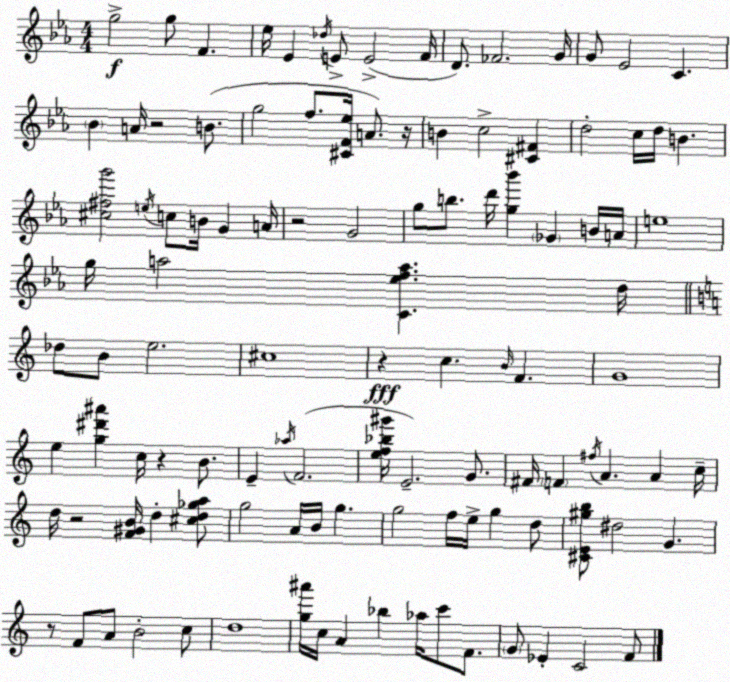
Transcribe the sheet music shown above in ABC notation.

X:1
T:
M:4/4
L:1/8
K:Cm
!f!!accent!g4 g F3 | e/2 E2 {/_d/2} !accent!=E (!accent!=E4 F/2 | D3/2) _F6 G/2 | G E4 C3 |
B2 =A/2 z4 (=B3/2 | g4 f3/2 [^CFe]/2 =A3/2) z/2 | =B2 !accent!c4 [^C^F]2 | .d4 c/2 d/2 =B3 |
[^c^fg']4 {/=e/2} =c =B/2 G2 =A/2 | z4 G4 | g =b3/2 d'/2 [g_b']2 _G2 =B/2 =A/2 | =e8 |
g/2 =a4 [Cef=a]3 d/2 ||
K:C
_d B e6 | ^c8 | !fff!z2 c3 {B/2} F3 | G8 |
e2 [g^d'^a']2 c/2 z2 B3/2 | !tenuto!E2 {/_a/2} (F6 | [ef_b^g']/2 !tenuto!E6) =G3/2 | ^F/2 =F2 {/^f/2} A3 A2 !tenuto!c/2 |
d/2 z4 [F^GB]/2 .d2 [^cd_ga] | g4 A/2 B/2 g3 | g4 f/2 !accent!e/2 g2 d | [^CE^gb] ^d4 =G3 |
z F A .B4 c | d8 | [g^a']/2 c/2 =A2 _b2 _a/2 c' F3/2 | G ._E2 C4 F |]